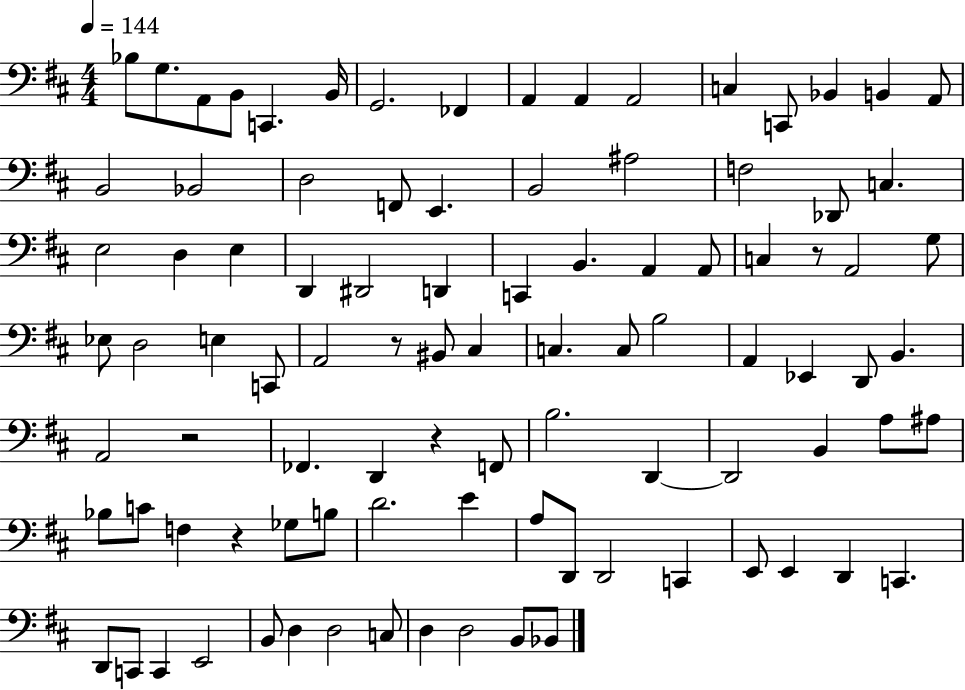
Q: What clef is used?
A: bass